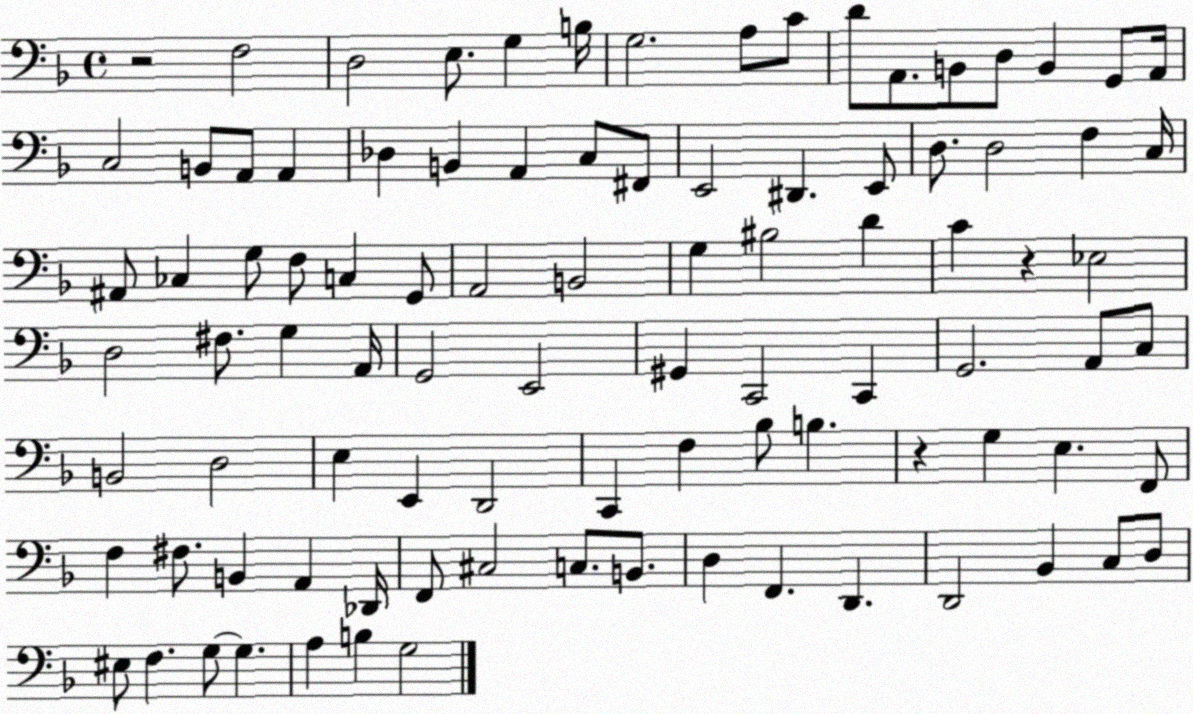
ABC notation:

X:1
T:
M:C
L:1/8
K:F clef=bass
z4 F,4 | D,4 E,3/2 G,2 =B,/2 | G,6 A, C | D A,,3/2 =B,, D, =B,,2 G,, A,,/2 |
C,4 =B,, A,, A,,2 | _D,2 =B,,2 A,,2 C, ^F,, | E,,4 ^D,,3 E,, | D,3/2 D,4 F,2 C,/2 |
^A,, _C,2 G, F, =C,2 G,, | A,,4 =B,,4 | G,2 ^B,4 D2 | C2 z2 _E,4 |
D,4 ^F,3/2 G,2 A,,/2 | G,,4 E,,4 | ^G,,2 C,,4 C,,2 | G,,6 A,, C, |
=B,,4 D,4 | E,2 E,,2 D,,4 | C,,2 F,2 B, =B,3 | z2 G,2 E,3 F,, |
F,2 ^F,3/2 =B,,2 A,,2 _D,,/2 | F,, ^C,4 =C,3/2 =B,,3/2 | D,2 F,,3 D,,3 | D,,4 B,,2 C, D, |
^E, F,3 G,- G,3 | A,2 =B,2 G,4 |]